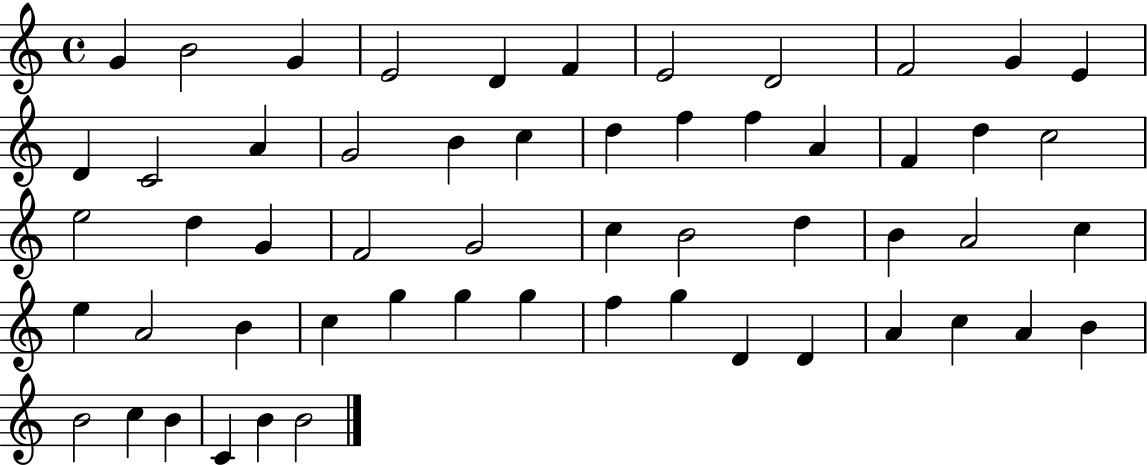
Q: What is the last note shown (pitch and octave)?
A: B4